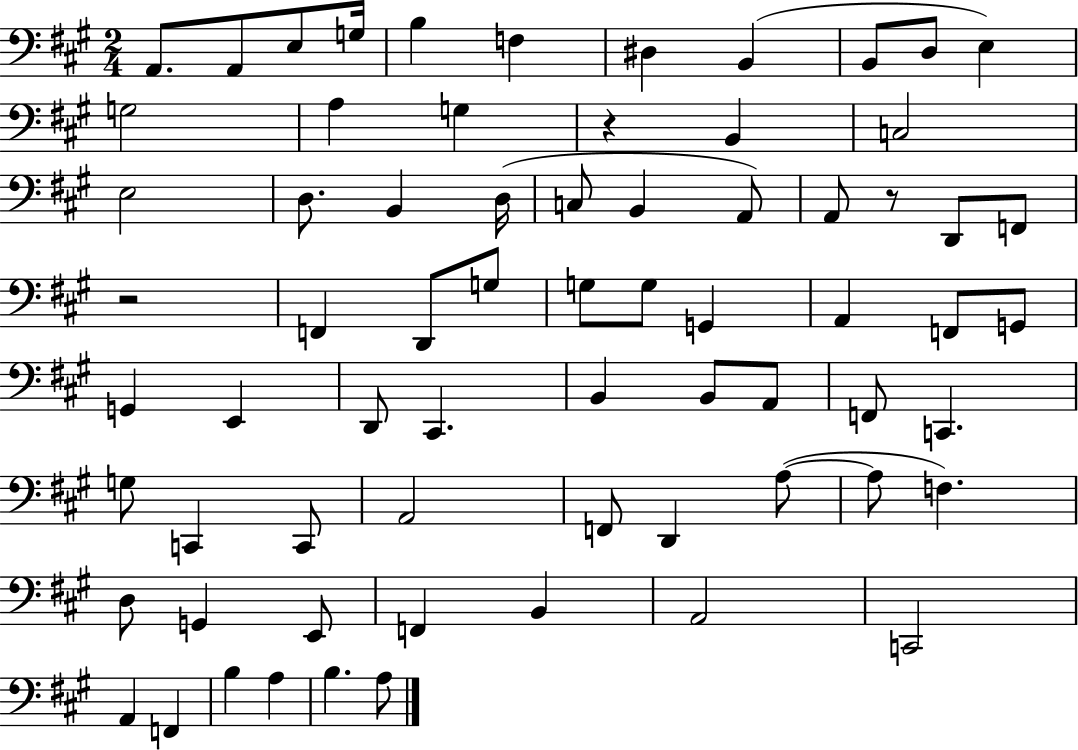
{
  \clef bass
  \numericTimeSignature
  \time 2/4
  \key a \major
  a,8. a,8 e8 g16 | b4 f4 | dis4 b,4( | b,8 d8 e4) | \break g2 | a4 g4 | r4 b,4 | c2 | \break e2 | d8. b,4 d16( | c8 b,4 a,8) | a,8 r8 d,8 f,8 | \break r2 | f,4 d,8 g8 | g8 g8 g,4 | a,4 f,8 g,8 | \break g,4 e,4 | d,8 cis,4. | b,4 b,8 a,8 | f,8 c,4. | \break g8 c,4 c,8 | a,2 | f,8 d,4 a8~( | a8 f4.) | \break d8 g,4 e,8 | f,4 b,4 | a,2 | c,2 | \break a,4 f,4 | b4 a4 | b4. a8 | \bar "|."
}